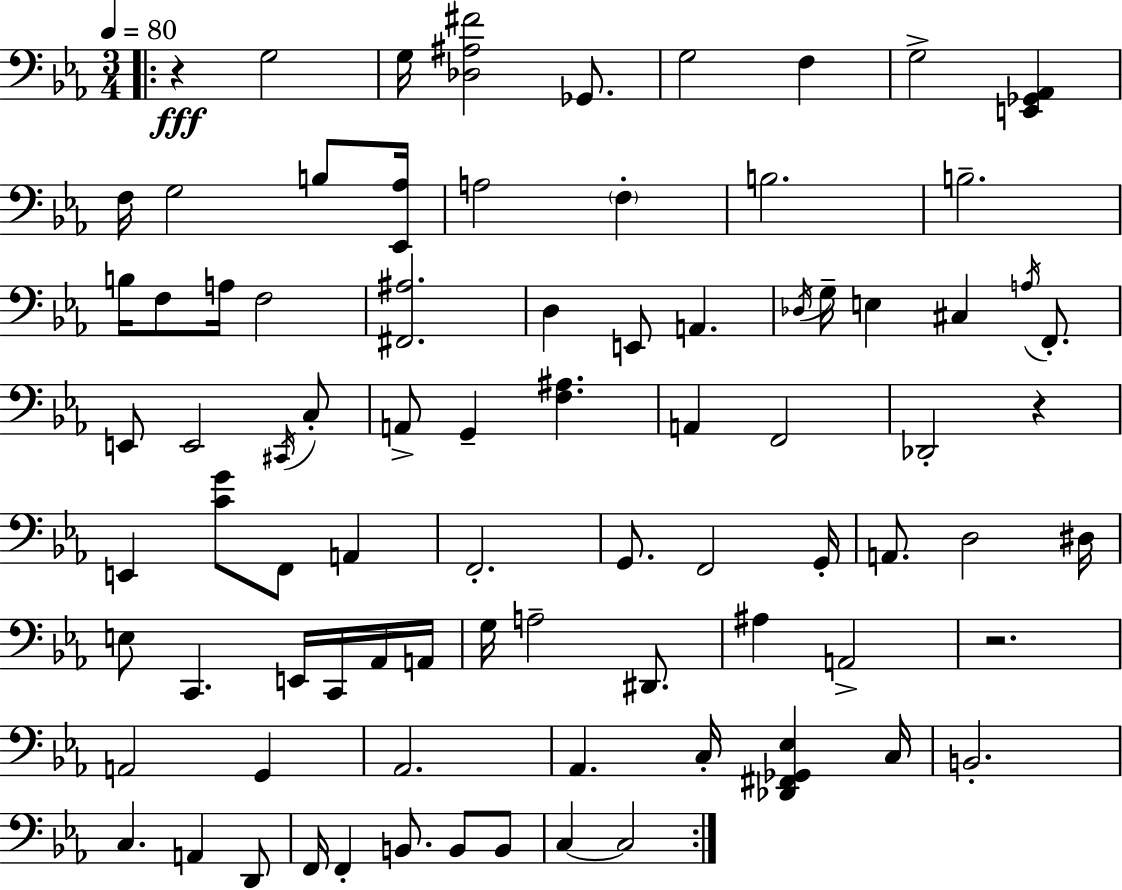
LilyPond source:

{
  \clef bass
  \numericTimeSignature
  \time 3/4
  \key c \minor
  \tempo 4 = 80
  \repeat volta 2 { \bar ".|:" r4\fff g2 | g16 <des ais fis'>2 ges,8. | g2 f4 | g2-> <e, ges, aes,>4 | \break f16 g2 b8 <ees, aes>16 | a2 \parenthesize f4-. | b2. | b2.-- | \break b16 f8 a16 f2 | <fis, ais>2. | d4 e,8 a,4. | \acciaccatura { des16 } g16-- e4 cis4 \acciaccatura { a16 } f,8.-. | \break e,8 e,2 \acciaccatura { cis,16 } c8-. | a,8-> g,4-- <f ais>4. | a,4 f,2 | des,2-. r4 | \break e,4 <c' g'>8 f,8 a,4 | f,2.-. | g,8. f,2 g,16-. | a,8. d2 dis16 | \break e8 c,4. e,16 c,16 aes,16 a,16 | g16 a2-- dis,8. | ais4 a,2-> | r2. | \break a,2 g,4 | aes,2. | aes,4. c16-. <des, fis, ges, ees>4 c16 | b,2.-. | \break c4. a,4 d,8 | f,16 f,4-. b,8. b,8 b,8 | c4~ c2 | }
}